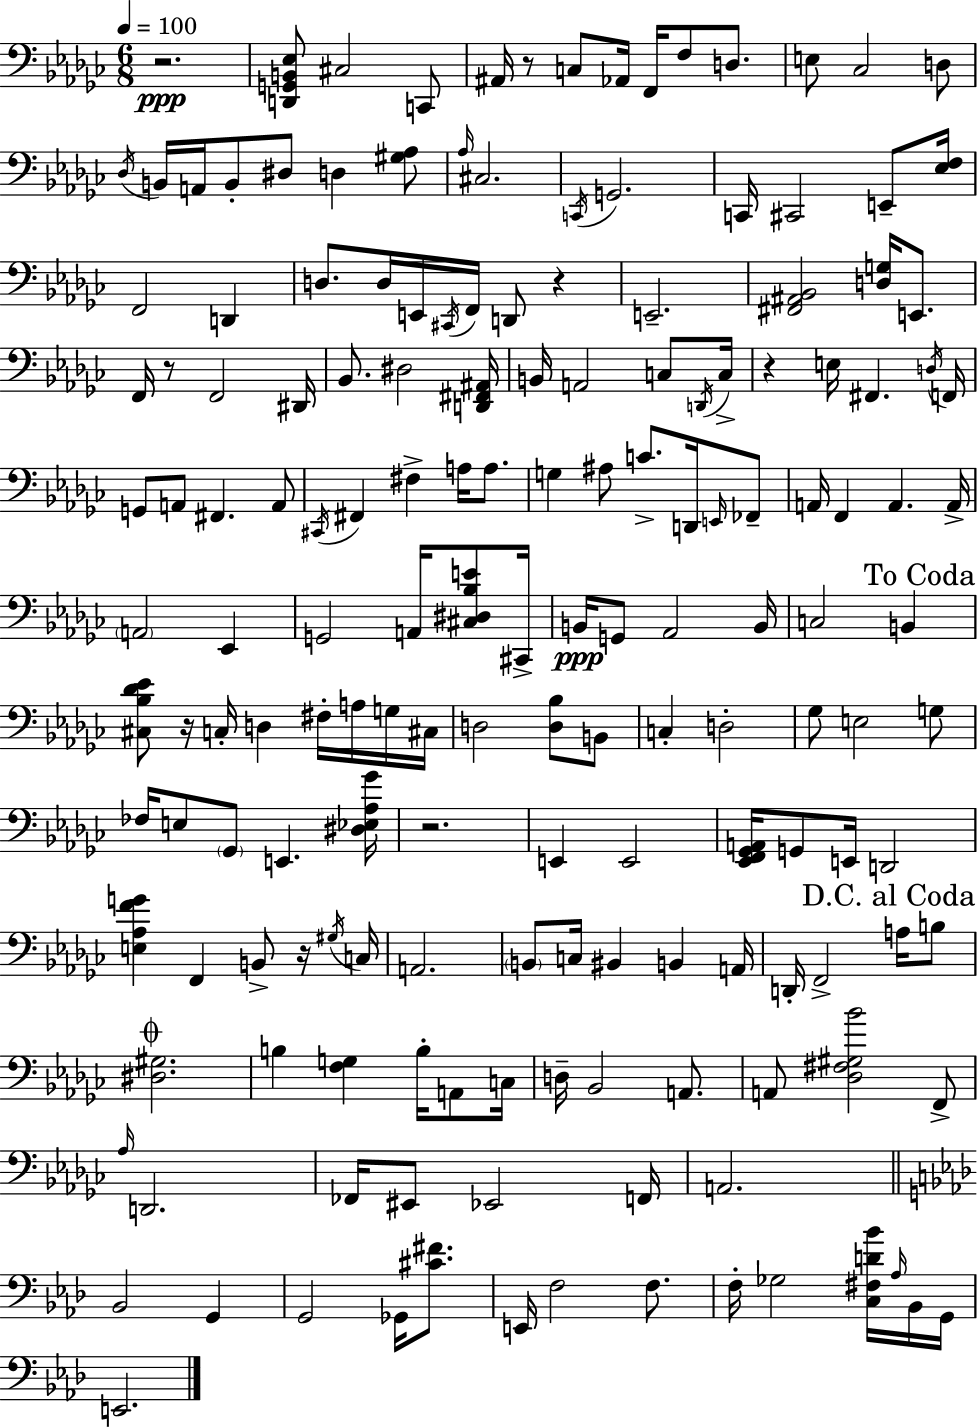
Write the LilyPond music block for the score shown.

{
  \clef bass
  \numericTimeSignature
  \time 6/8
  \key ees \minor
  \tempo 4 = 100
  r2.\ppp | <d, g, b, ees>8 cis2 c,8 | ais,16 r8 c8 aes,16 f,16 f8 d8. | e8 ces2 d8 | \break \acciaccatura { des16 } b,16 a,16 b,8-. dis8 d4 <gis aes>8 | \grace { aes16 } cis2. | \acciaccatura { c,16 } g,2. | c,16 cis,2 e,8-- <ees f>16 | \break f,2 d,4 | d8. d16 e,16 \acciaccatura { cis,16 } f,16 d,8 r4 | e,2.-- | <fis, ais, bes,>2 <d g>16 e,8. | \break f,16 r8 f,2 dis,16 | bes,8. dis2 <d, fis, ais,>16 | b,16 a,2 c8 \acciaccatura { d,16 } c16-> | r4 e16 fis,4. \acciaccatura { d16 } f,16 | \break g,8 a,8 fis,4. a,8 | \acciaccatura { cis,16 } fis,4 fis4-> a16 a8. | g4 ais8 c'8.-> d,16 \grace { e,16 } fes,8-- | a,16 f,4 a,4. a,16-> | \break \parenthesize a,2 ees,4 | g,2 a,16 <cis dis bes e'>8 cis,16-> | b,16\ppp g,8 aes,2 b,16 | c2 b,4 | \break \once \override Score.RehearsalMark.break-visibility = #begin-of-line-invisible \once \override Score.RehearsalMark.self-alignment-X = #RIGHT \mark "To Coda" <cis bes des' ees'>8 r16 c16-. d4 fis16-. a16 g16 cis16 | d2 <d bes>8 b,8 | c4-. d2-. | ges8 e2 g8 | \break fes16 e8 \parenthesize ges,8 e,4. <dis ees aes ges'>16 | r2. | e,4 e,2 | <ees, f, ges, a,>16 g,8 e,16 d,2 | \break <e aes f' g'>4 f,4 b,8-> r16 \acciaccatura { gis16 } c16 | a,2. | \parenthesize b,8 c16 bis,4 b,4 a,16 | d,16-. f,2-> a16 b8 | \break \once \override Score.RehearsalMark.break-visibility = #begin-of-line-invisible \once \override Score.RehearsalMark.self-alignment-X = #RIGHT \mark "D.C. al Coda" <>^\markup { \musicglyph "scripts.coda" } <dis gis>2. | b4 <f g>4 b16-. a,8 c16 | d16-- bes,2 a,8. | a,8 <des fis gis bes'>2 f,8-> | \break \grace { aes16 } d,2. | fes,16 eis,8 ees,2 f,16 | a,2. | \bar "||" \break \key aes \major bes,2 g,4 | g,2 ges,16 <cis' fis'>8. | e,16 f2 f8. | f16-. ges2 <c fis d' bes'>16 \grace { aes16 } bes,16 g,16 | \break e,2. | \bar "|."
}